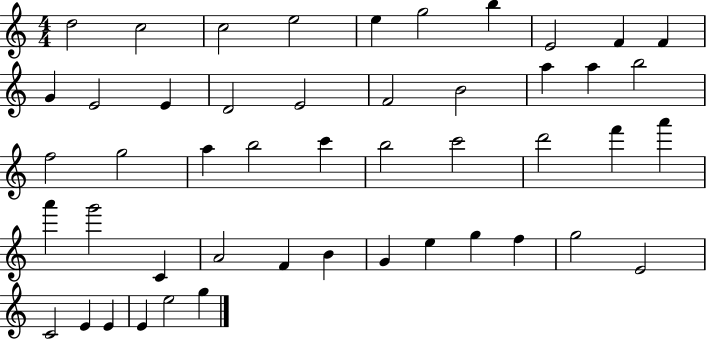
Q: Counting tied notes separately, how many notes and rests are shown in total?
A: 48